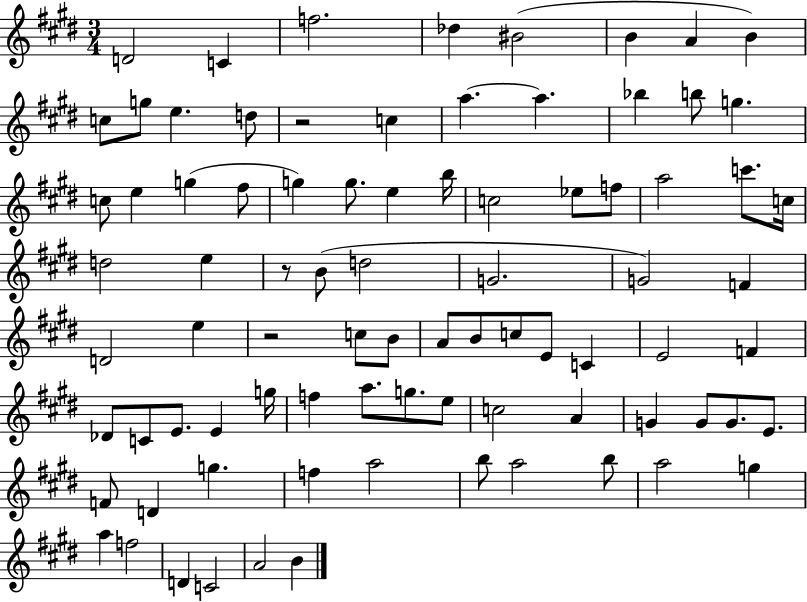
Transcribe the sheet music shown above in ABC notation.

X:1
T:
M:3/4
L:1/8
K:E
=D4 =C2 | =f6 | _d2 (^B4 | B2 A2 B2) |
=c =g e3 =d | z4 =c2 | a3- a3 | _b2 =b =g3 |
=c e2 (=g2 f | =g2) =g3/2 e2 b/2 | =c4 _e =f | a4 =c'3/2 =c/2 |
=d4 e2 | z (B =d4 | =G6 | =G4) =F2 |
=D4 e2 | z4 =c B | A B =c E =C2 | E4 =F2 |
_D =C E3/2 E2 =g/2 | =f2 a3/2 =g3/2 e | =c4 A2 | =G2 =G =G3/2 E3/2 |
=F =D2 =g3 | =f2 a4 | b a4 b | a4 =g2 |
a2 =f4 | =D2 =C4 | A4 B2 |]